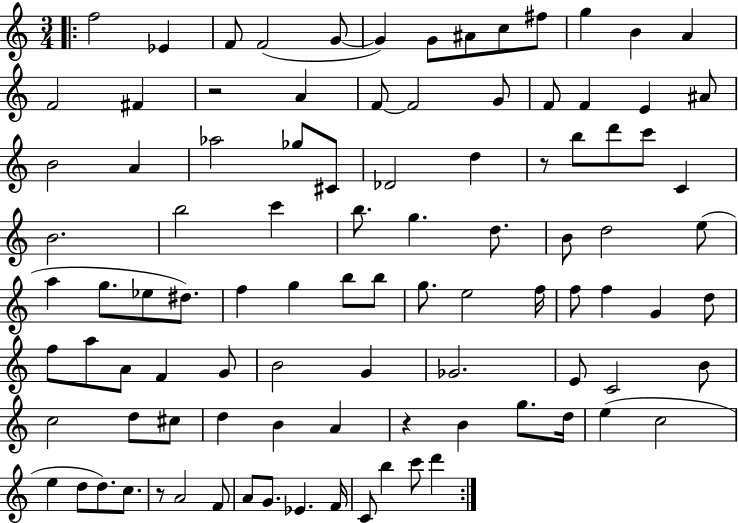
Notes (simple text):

F5/h Eb4/q F4/e F4/h G4/e G4/q G4/e A#4/e C5/e F#5/e G5/q B4/q A4/q F4/h F#4/q R/h A4/q F4/e F4/h G4/e F4/e F4/q E4/q A#4/e B4/h A4/q Ab5/h Gb5/e C#4/e Db4/h D5/q R/e B5/e D6/e C6/e C4/q B4/h. B5/h C6/q B5/e. G5/q. D5/e. B4/e D5/h E5/e A5/q G5/e. Eb5/e D#5/e. F5/q G5/q B5/e B5/e G5/e. E5/h F5/s F5/e F5/q G4/q D5/e F5/e A5/e A4/e F4/q G4/e B4/h G4/q Gb4/h. E4/e C4/h B4/e C5/h D5/e C#5/e D5/q B4/q A4/q R/q B4/q G5/e. D5/s E5/q C5/h E5/q D5/e D5/e. C5/e. R/e A4/h F4/e A4/e G4/e. Eb4/q. F4/s C4/e B5/q C6/e D6/q